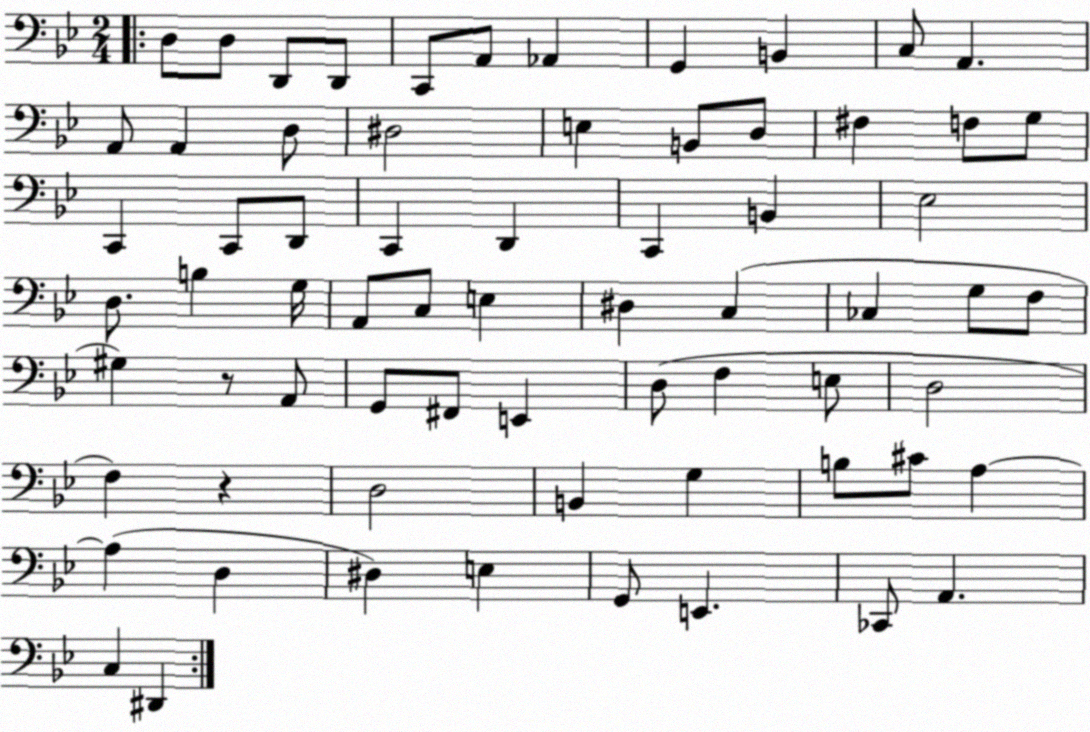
X:1
T:
M:2/4
L:1/8
K:Bb clef=bass
|: D, D, D,, D,, | C,, A,, _A,,2 | G,,2 =B,,2 | C, A,,3 |
A,, A,,2 D, | ^D,4 | =E,2 =B,, D, | ^F,2 =F, G, |
C,,2 C,, D,, | C,,2 D,,2 | C,,2 =B,,2 | E,4 |
D,3/2 =B,2 G,/2 | A,, C, =E,2 | ^D,2 (C,2 | _C,2 G, F, |
^G,2) z A,, | G,, ^F,, =E,,2 | (D, F,2 =E, | D,4 |
F,2) z2 | D,4 | =B,,2 G,2 | =B, ^C A,2- |
(A,2 D,2 | ^D,2) =E,2 | G,, =E,,3 | _C,, A,,3 |
C,2 ^D,,2 :|